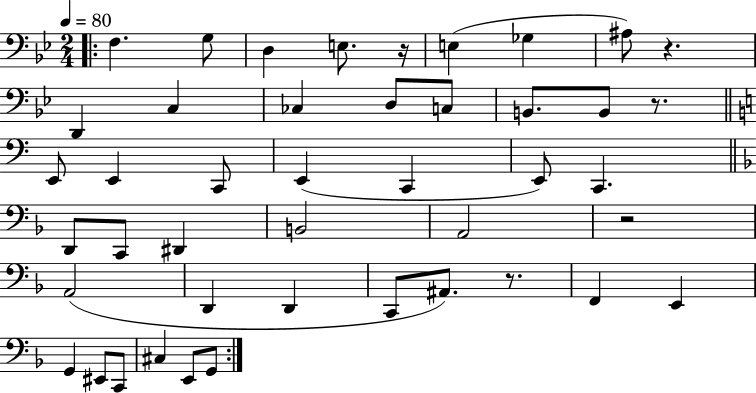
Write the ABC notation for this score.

X:1
T:
M:2/4
L:1/8
Q:1/4=80
K:Bb clef=bass
|: F,3 G, | D,2 =E,3/2 z/2 | (=E,2 _G,2 | ^A,) z3 |
D,,2 C,2 | _C,2 D, =C, | =B,,3/2 =B,, z3/2 ||
K:C clef=bass
E,, E,,2 C,, | (E,,2 C,,2 | E,,) C,,3 ||
K:F clef=bass
D,, C,, ^D,,2 | =B,,4 | A,,4 | z4 |
(A,,4 | D,,2 D,,2 | C,, ^A,,3/2) z3/2 | F,,2 E,,2 |
G,,2 ^E,, C,, | ^C,2 E,, G,, :|